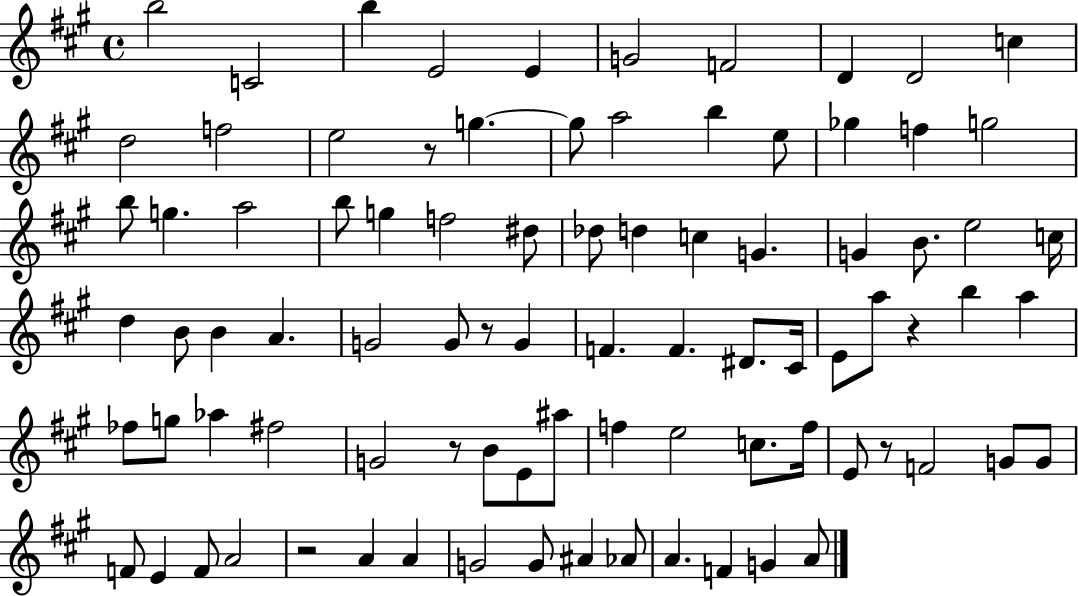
X:1
T:
M:C
L:1/8
K:A
b4 =C4 | b2 E4 E2 | =G4 =F4 | D2 D4 =c2 |
d4 =f4 | e4 z =g3- | =g a4 b2 e | _g2 =f2 =g4 |
b =g3 a4 | b =g2 =f4 ^d | _d =d2 =c2 =G3 | =G2 B3/2 e4 =c/2 |
d2 B B2 A3 | =G4 =G z =G2 | =F3 =F3 ^D3/2 C/2 | E a z2 b2 a2 |
_f =g _a2 ^f4 | =G4 z B E ^a | =f2 e4 =c3/2 =f/2 | E z =F4 =G =G |
=F E2 =F A4 | z4 A2 A2 | =G4 =G ^A2 _A | A3 =F2 =G2 A |]